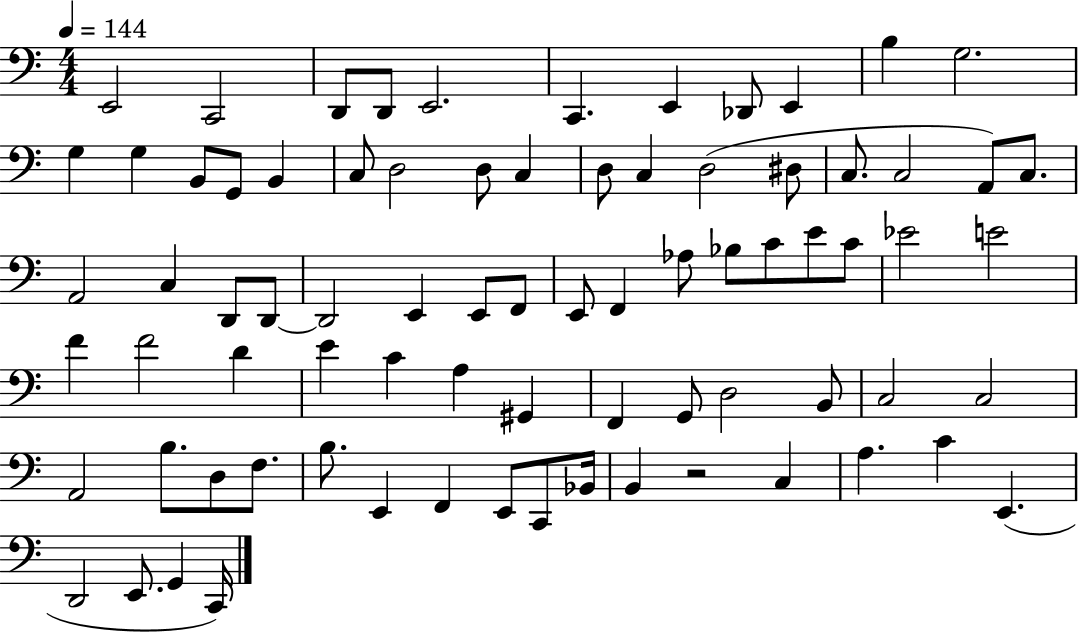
E2/h C2/h D2/e D2/e E2/h. C2/q. E2/q Db2/e E2/q B3/q G3/h. G3/q G3/q B2/e G2/e B2/q C3/e D3/h D3/e C3/q D3/e C3/q D3/h D#3/e C3/e. C3/h A2/e C3/e. A2/h C3/q D2/e D2/e D2/h E2/q E2/e F2/e E2/e F2/q Ab3/e Bb3/e C4/e E4/e C4/e Eb4/h E4/h F4/q F4/h D4/q E4/q C4/q A3/q G#2/q F2/q G2/e D3/h B2/e C3/h C3/h A2/h B3/e. D3/e F3/e. B3/e. E2/q F2/q E2/e C2/e Bb2/s B2/q R/h C3/q A3/q. C4/q E2/q. D2/h E2/e. G2/q C2/s